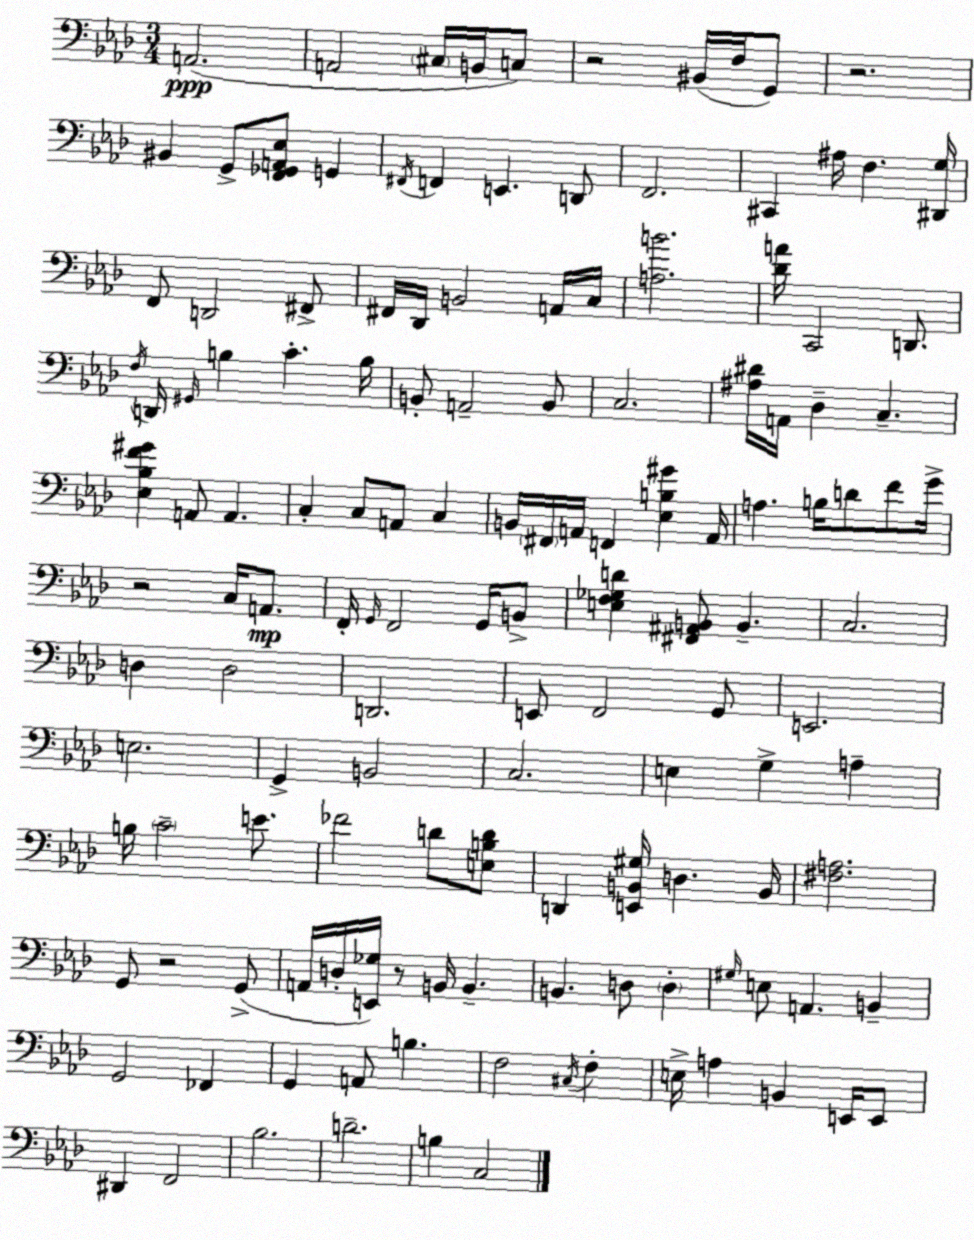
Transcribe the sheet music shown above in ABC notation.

X:1
T:
M:3/4
L:1/8
K:Fm clef=bass
(!ppp!=A,,6 | =A,,4 ^C,/2 =B,,/2 =C,) | z4 (^B,,/2 F,/2 G,,) | z6 |
^B,,2 !accent!G,, [F,,_G,,=A,,E,] =G,,2 | {/^F,,/2} =F,,2 =E,,3 =D,, | F,,6 | ^C,,2 ^A,/2 F,3 [^D,,G,]/2 |
F,, =D,,4 !accent!^F,, | ^F,,/2 D,,/2 =B,,4 =A,,/2 C,/2 | [=A,=B]6 | [D=A]/2 C,,4 =D,,3/2 |
{/F,/2} =D,,/2 {^G,,/2} =B,2 .C3 =B,/2 | .=B,, !tenuto!=A,,4 =B,, | C,6 | [^A,^D]/2 =A,,/2 !tenuto!_D,2 !tenuto!C,3 |
[E,B,F^G]2 =A,, =A,,3 | .C,2 C, =A,, C,2 | =B,,/2 ^F,,/2 =A,,/2 =F,,2 [E,=B,^G]2 =A,,/2 | =A,3 =B,/2 =D F !accent!G/2 |
z4 C,/2 !mp!=A,,3/2 | .F,,/2 {G,,/2} F,,4 G,,/2 !accent!=B,, | [=E,F,_G,=D]2 [^F,,^A,,=B,,] !tenuto!=B,,3 | C,6 |
=D,2 =D,4 | =D,,6 | =E,, F,,4 G,, | =E,,6 |
=E,6 | !accent!G,,2 =B,,4 | C,6 | =E,2 !accent!G,2 !tenuto!=A,2 |
=B,/2 !tenuto!C4 =E3/2 | _F4 =D [=E,=B,=D] | =D,,2 [=E,,=B,,^G,]/2 =D,3 =B,,/2 | [^F,=A,]6 |
G,, z4 (!accent!G,, | =A,,/2 .=D,/2 [=E,,_G,]/2) z =B,,/2 !tenuto!=B,,3 | =B,,3 =D, .=D,2 | {^G,/2} =E, =A,,3 !tenuto!=B,,2 |
G,,4 _F,,2 | G,,2 =A,, =B,3 | F,4 {/^C,/2} .F,2 | !accent!=E,/2 =A,2 =B,,2 =E,,/2 =E,, |
^D,,2 F,,4 | B,6 | !tenuto!=D6 | =B,2 C,4 |]